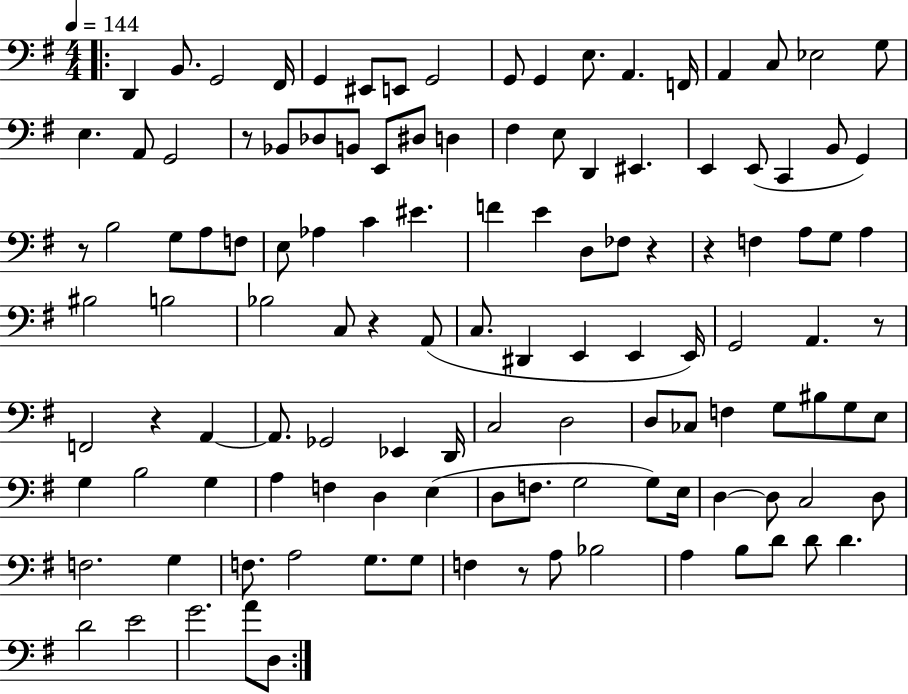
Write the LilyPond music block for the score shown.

{
  \clef bass
  \numericTimeSignature
  \time 4/4
  \key g \major
  \tempo 4 = 144
  \repeat volta 2 { \bar ".|:" d,4 b,8. g,2 fis,16 | g,4 eis,8 e,8 g,2 | g,8 g,4 e8. a,4. f,16 | a,4 c8 ees2 g8 | \break e4. a,8 g,2 | r8 bes,8 des8 b,8 e,8 dis8 d4 | fis4 e8 d,4 eis,4. | e,4 e,8( c,4 b,8 g,4) | \break r8 b2 g8 a8 f8 | e8 aes4 c'4 eis'4. | f'4 e'4 d8 fes8 r4 | r4 f4 a8 g8 a4 | \break bis2 b2 | bes2 c8 r4 a,8( | c8. dis,4 e,4 e,4 e,16) | g,2 a,4. r8 | \break f,2 r4 a,4~ | a,8. ges,2 ees,4 d,16 | c2 d2 | d8 ces8 f4 g8 bis8 g8 e8 | \break g4 b2 g4 | a4 f4 d4 e4( | d8 f8. g2 g8) e16 | d4~ d8 c2 d8 | \break f2. g4 | f8. a2 g8. g8 | f4 r8 a8 bes2 | a4 b8 d'8 d'8 d'4. | \break d'2 e'2 | g'2. a'8 d8 | }
}